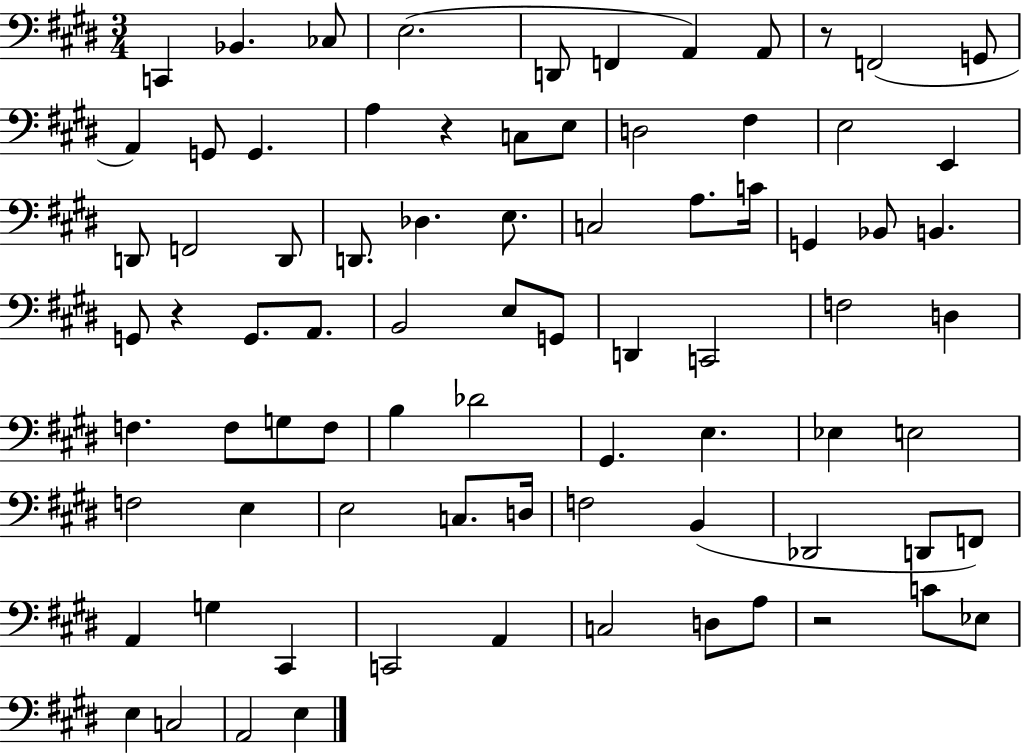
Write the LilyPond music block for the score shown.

{
  \clef bass
  \numericTimeSignature
  \time 3/4
  \key e \major
  c,4 bes,4. ces8 | e2.( | d,8 f,4 a,4) a,8 | r8 f,2( g,8 | \break a,4) g,8 g,4. | a4 r4 c8 e8 | d2 fis4 | e2 e,4 | \break d,8 f,2 d,8 | d,8. des4. e8. | c2 a8. c'16 | g,4 bes,8 b,4. | \break g,8 r4 g,8. a,8. | b,2 e8 g,8 | d,4 c,2 | f2 d4 | \break f4. f8 g8 f8 | b4 des'2 | gis,4. e4. | ees4 e2 | \break f2 e4 | e2 c8. d16 | f2 b,4( | des,2 d,8 f,8) | \break a,4 g4 cis,4 | c,2 a,4 | c2 d8 a8 | r2 c'8 ees8 | \break e4 c2 | a,2 e4 | \bar "|."
}